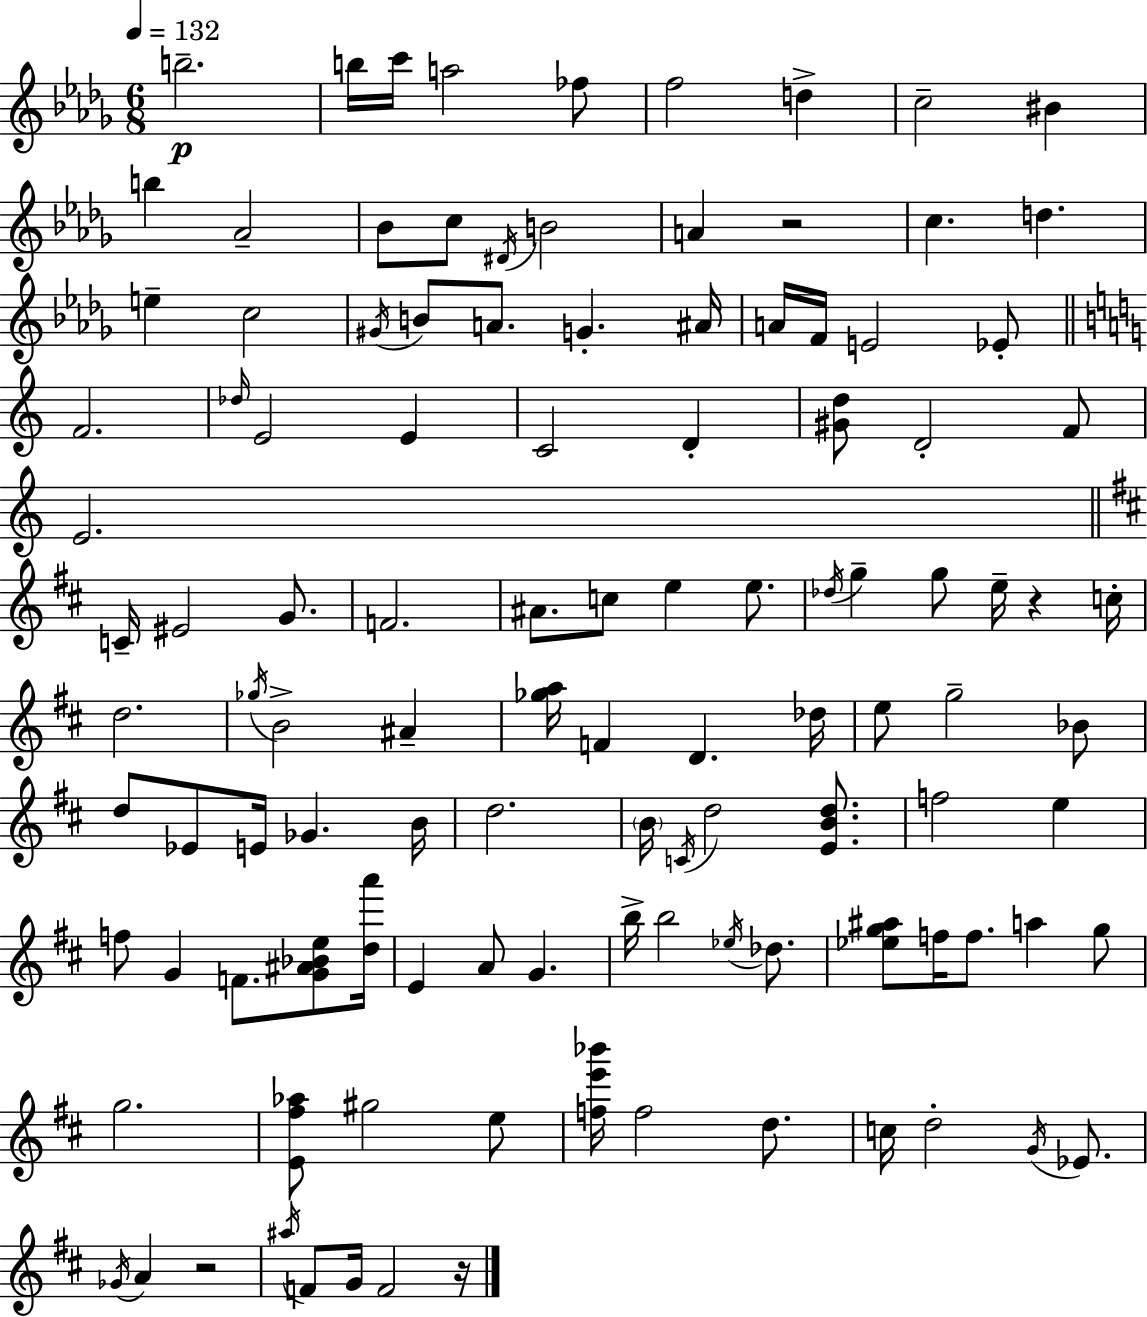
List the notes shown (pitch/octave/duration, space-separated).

B5/h. B5/s C6/s A5/h Fb5/e F5/h D5/q C5/h B#4/q B5/q Ab4/h Bb4/e C5/e {D#4/s} B4/h A4/q R/h C5/q. D5/q. E5/q C5/h {G#4/s} B4/e A4/e. G4/q. A#4/s A4/s F4/s E4/h Eb4/e F4/h. {Db5/s} E4/h E4/q C4/h D4/q [G#4,D5]/e D4/h F4/e E4/h. C4/s E#4/h G4/e. F4/h. A#4/e. C5/e E5/q E5/e. {Db5/s} G5/q G5/e E5/s R/q C5/s D5/h. {Gb5/s} B4/h A#4/q [Gb5,A5]/s F4/q D4/q. Db5/s E5/e G5/h Bb4/e D5/e Eb4/e E4/s Gb4/q. B4/s D5/h. B4/s {C4/s} D5/h [E4,B4,D5]/e. F5/h E5/q F5/e G4/q F4/e. [G4,A#4,Bb4,E5]/e [D5,A6]/s E4/q A4/e G4/q. B5/s B5/h {Eb5/s} Db5/e. [Eb5,G5,A#5]/e F5/s F5/e. A5/q G5/e G5/h. [E4,F#5,Ab5]/e G#5/h E5/e [F5,E6,Bb6]/s F5/h D5/e. C5/s D5/h {G4/s} Eb4/e. {Gb4/s} A4/q R/h {A#5/s} F4/e G4/s F4/h R/s